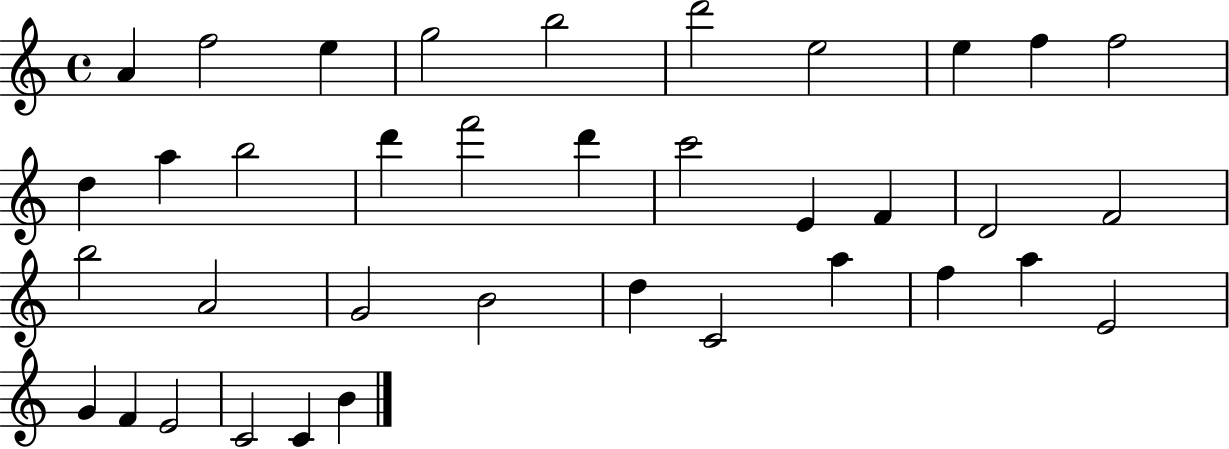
{
  \clef treble
  \time 4/4
  \defaultTimeSignature
  \key c \major
  a'4 f''2 e''4 | g''2 b''2 | d'''2 e''2 | e''4 f''4 f''2 | \break d''4 a''4 b''2 | d'''4 f'''2 d'''4 | c'''2 e'4 f'4 | d'2 f'2 | \break b''2 a'2 | g'2 b'2 | d''4 c'2 a''4 | f''4 a''4 e'2 | \break g'4 f'4 e'2 | c'2 c'4 b'4 | \bar "|."
}